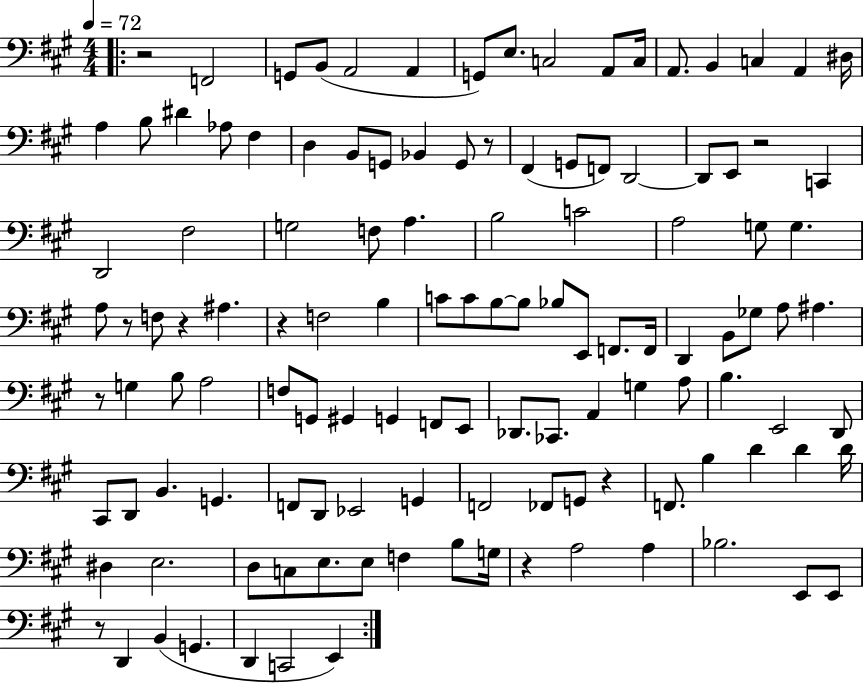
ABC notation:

X:1
T:
M:4/4
L:1/8
Q:1/4=72
K:A clef=bass
|: z4 =F,,4 | =G,, (B,, A,,4 A,,2 | =G,,) E,3/2 =C,4 A,, =C,/2 | A,,3/2 B,,2 =C,2 A,,2 ^D,/2 |
A,2 B, ^D2 _A, F,2 | D,2 B,, =G,, _B,,2 =G,, z | (F,,2 =G,, =F,,) D,,4- | D,, E,, z4 =C,,2 |
D,,4 F,4 | =G,4 =F, A,3 | B,4 =C4 | A,4 =G, =G,3 |
A, z =F, z2 ^A,3 | z2 =F,4 B,2 | =C =C B,- B, _B, E,, =F,,3/2 =F,,/2 | D,,2 B,, _G, A, ^A,3 |
z =G,2 B, A,4 | =F, =G,, ^G,,2 =G,,2 =F,, E,, | _D,,3/2 _C,,3/2 A,,2 =G,2 A, | B,3 E,,4 D,, |
C,, D,, B,,3 =G,,3 | =F,, D,, _E,,4 =G,,2 | =F,,4 _F,, =G,, z2 | =F,,3/2 B,2 D2 D2 D/2 |
^D,2 E,6 | D, =C, E,3/2 E, =F,2 B, =G,/2 | z2 A,4 A,2 | _B,6 E,, E,, |
z D,,2 (B,,2 =G,,3 | D,,2 =C,,4 E,,2) :|